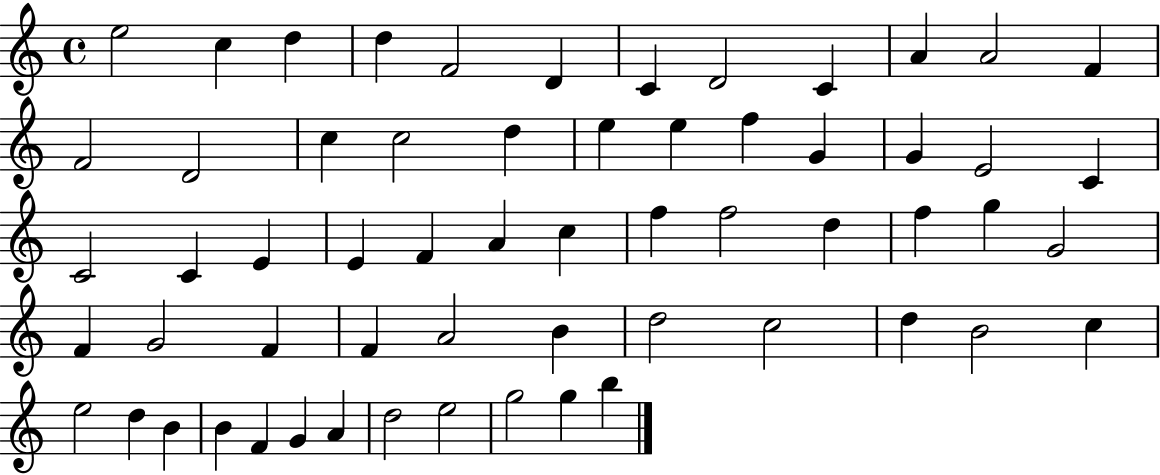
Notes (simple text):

E5/h C5/q D5/q D5/q F4/h D4/q C4/q D4/h C4/q A4/q A4/h F4/q F4/h D4/h C5/q C5/h D5/q E5/q E5/q F5/q G4/q G4/q E4/h C4/q C4/h C4/q E4/q E4/q F4/q A4/q C5/q F5/q F5/h D5/q F5/q G5/q G4/h F4/q G4/h F4/q F4/q A4/h B4/q D5/h C5/h D5/q B4/h C5/q E5/h D5/q B4/q B4/q F4/q G4/q A4/q D5/h E5/h G5/h G5/q B5/q